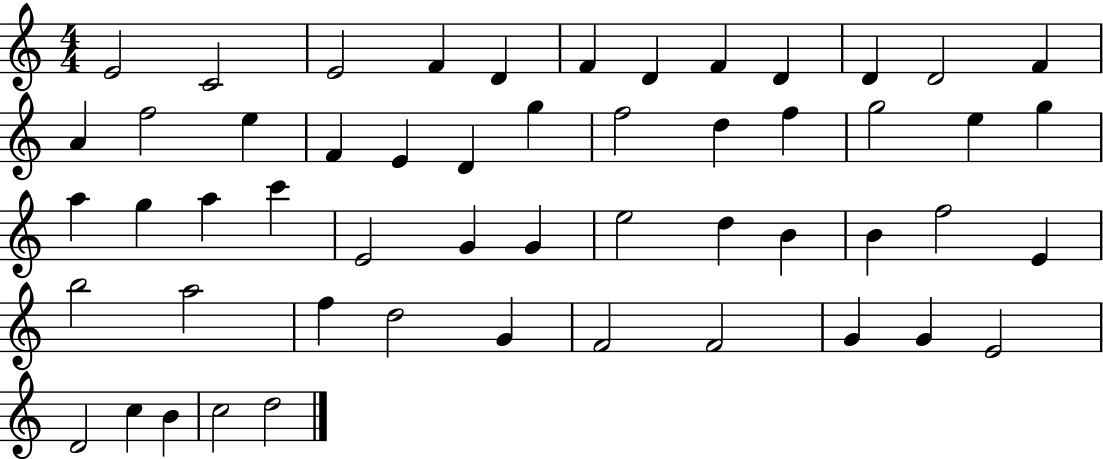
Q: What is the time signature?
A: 4/4